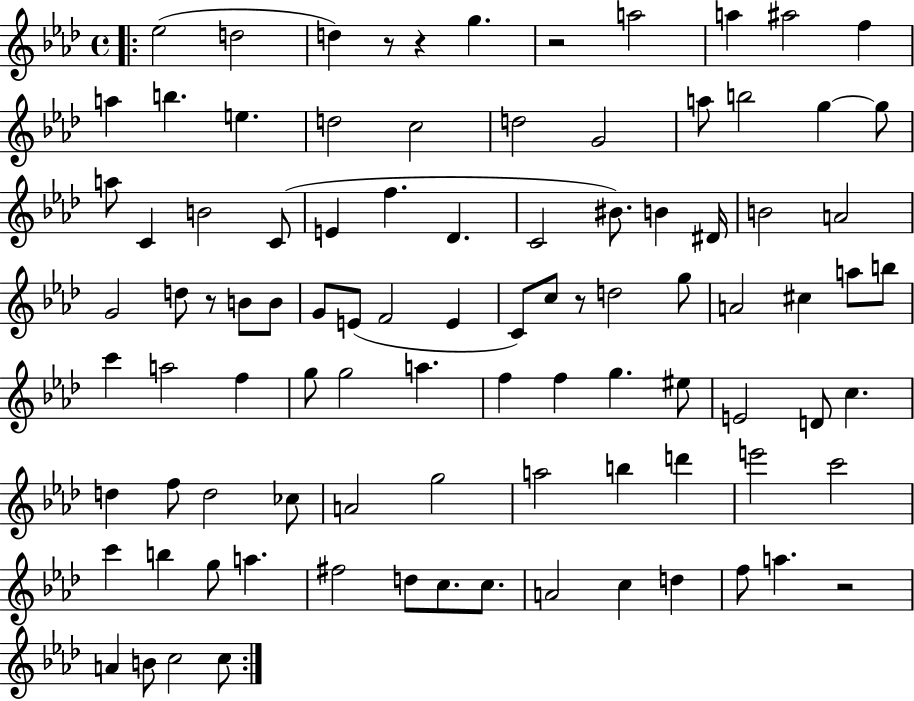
{
  \clef treble
  \time 4/4
  \defaultTimeSignature
  \key aes \major
  \repeat volta 2 { \bar ".|:" ees''2( d''2 | d''4) r8 r4 g''4. | r2 a''2 | a''4 ais''2 f''4 | \break a''4 b''4. e''4. | d''2 c''2 | d''2 g'2 | a''8 b''2 g''4~ g''8 | \break a''8 c'4 b'2 c'8( | e'4 f''4. des'4. | c'2 bis'8.) b'4 dis'16 | b'2 a'2 | \break g'2 d''8 r8 b'8 b'8 | g'8 e'8( f'2 e'4 | c'8) c''8 r8 d''2 g''8 | a'2 cis''4 a''8 b''8 | \break c'''4 a''2 f''4 | g''8 g''2 a''4. | f''4 f''4 g''4. eis''8 | e'2 d'8 c''4. | \break d''4 f''8 d''2 ces''8 | a'2 g''2 | a''2 b''4 d'''4 | e'''2 c'''2 | \break c'''4 b''4 g''8 a''4. | fis''2 d''8 c''8. c''8. | a'2 c''4 d''4 | f''8 a''4. r2 | \break a'4 b'8 c''2 c''8 | }
}